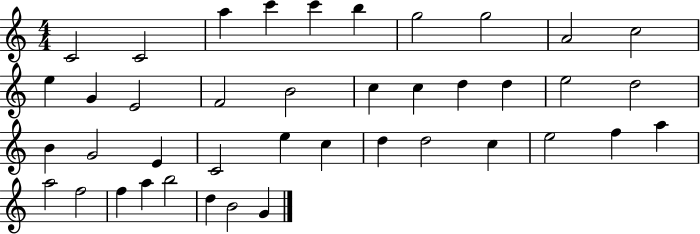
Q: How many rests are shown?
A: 0